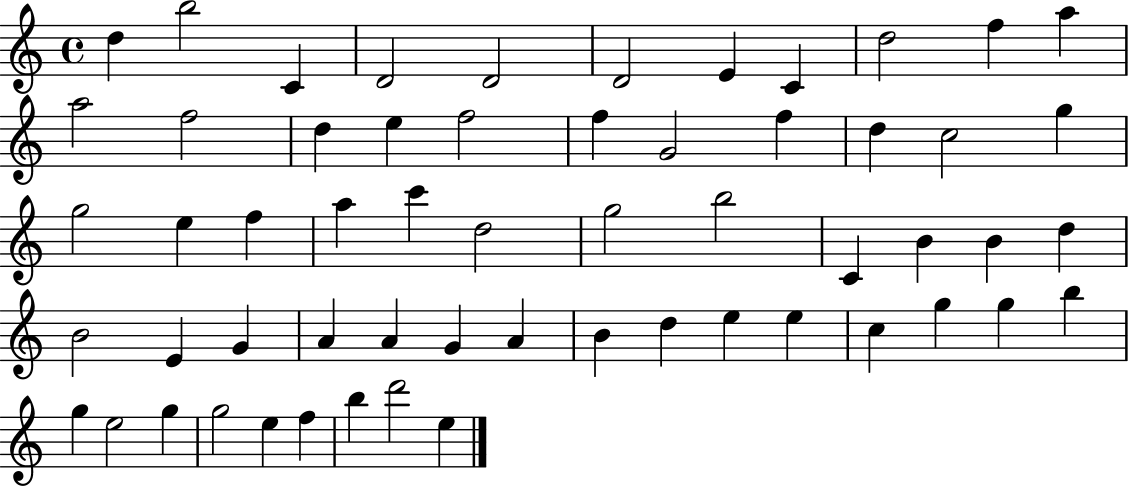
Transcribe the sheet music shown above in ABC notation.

X:1
T:
M:C
L:1/8
K:C
d2 b4 C2 | D4 D4 | D4 E2 C2 | d4 f2 a2 |
a4 f4 | d2 e2 f4 | f2 G4 f2 | d2 c4 g2 |
g4 e2 f2 | a2 c'2 d4 | g4 b4 | C2 B2 B2 d2 |
B4 E2 G2 | A2 A2 G2 A2 | B2 d2 e2 e2 | c2 g2 g2 b2 |
g2 e4 g2 | g4 e2 f2 | b2 d'4 e2 |]